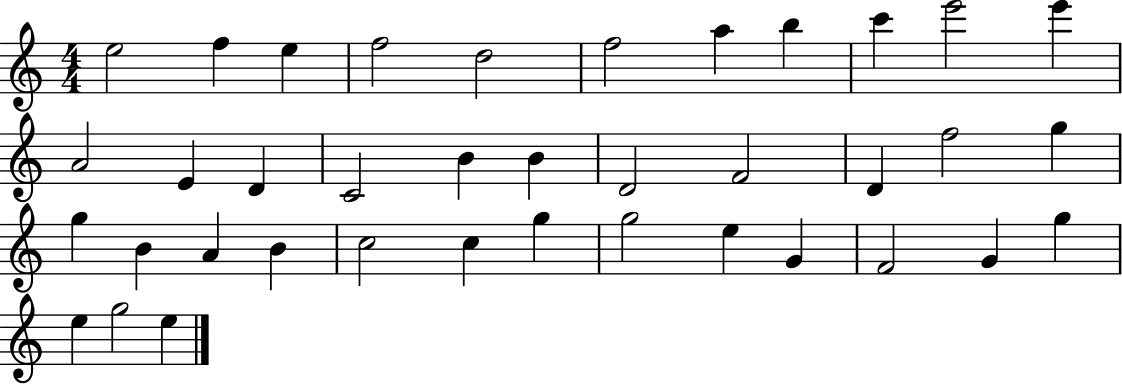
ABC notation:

X:1
T:
M:4/4
L:1/8
K:C
e4 f2 e2 | f4 d4 | f4 a2 b2 | c'2 e'4 e'2 |
A4 E2 D2 | C4 B2 B2 | D4 F4 | D2 f4 g2 |
g2 B2 A2 B2 | c4 c2 g2 | g4 e2 G2 | F4 G2 g2 |
e2 g4 e2 |]